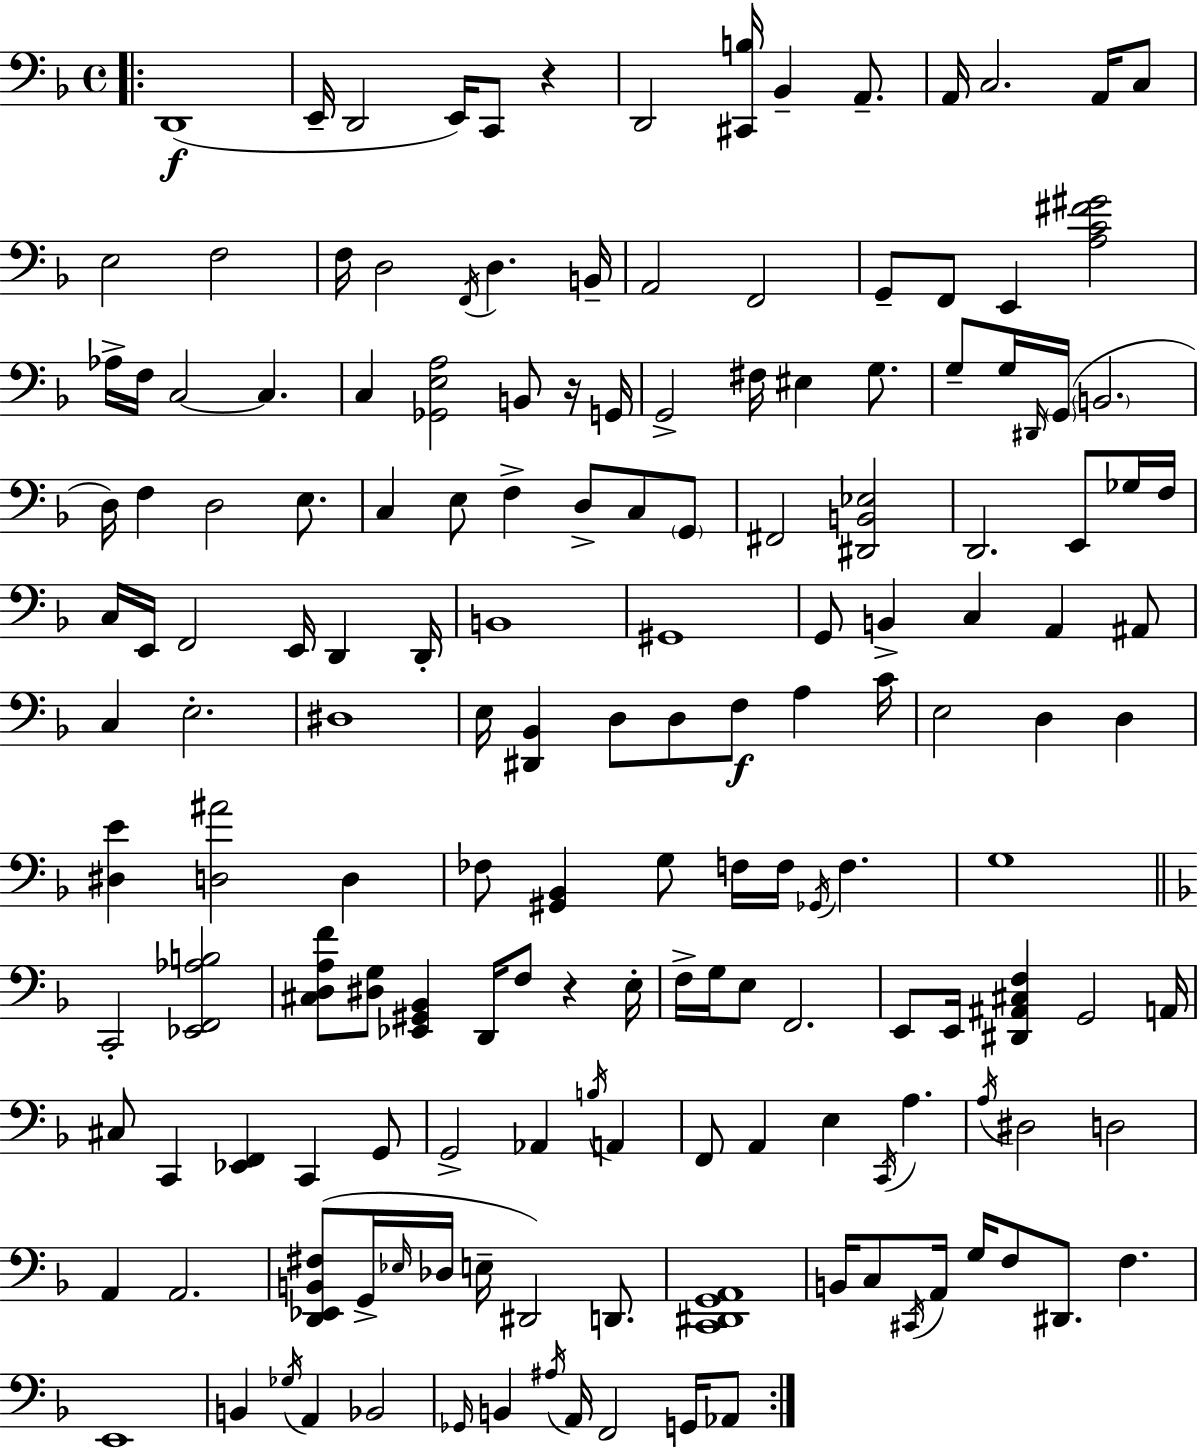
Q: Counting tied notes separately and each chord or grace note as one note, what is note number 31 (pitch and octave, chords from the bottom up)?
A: C3